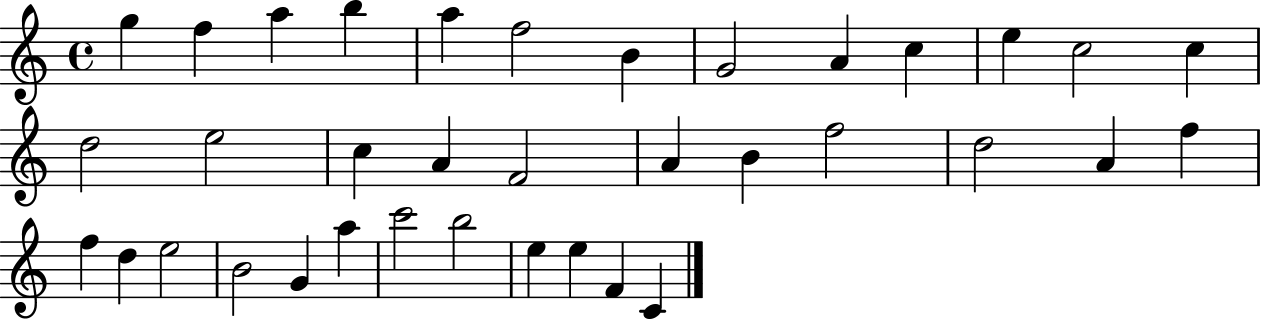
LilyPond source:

{
  \clef treble
  \time 4/4
  \defaultTimeSignature
  \key c \major
  g''4 f''4 a''4 b''4 | a''4 f''2 b'4 | g'2 a'4 c''4 | e''4 c''2 c''4 | \break d''2 e''2 | c''4 a'4 f'2 | a'4 b'4 f''2 | d''2 a'4 f''4 | \break f''4 d''4 e''2 | b'2 g'4 a''4 | c'''2 b''2 | e''4 e''4 f'4 c'4 | \break \bar "|."
}